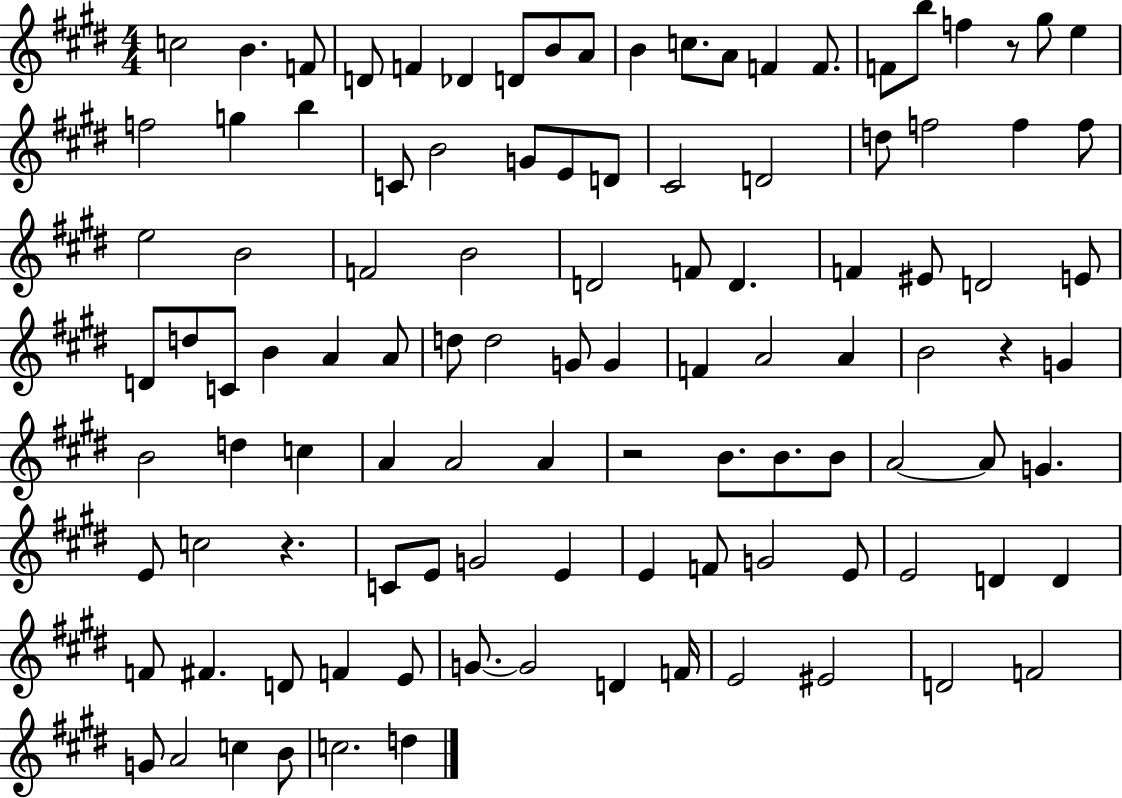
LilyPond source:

{
  \clef treble
  \numericTimeSignature
  \time 4/4
  \key e \major
  c''2 b'4. f'8 | d'8 f'4 des'4 d'8 b'8 a'8 | b'4 c''8. a'8 f'4 f'8. | f'8 b''8 f''4 r8 gis''8 e''4 | \break f''2 g''4 b''4 | c'8 b'2 g'8 e'8 d'8 | cis'2 d'2 | d''8 f''2 f''4 f''8 | \break e''2 b'2 | f'2 b'2 | d'2 f'8 d'4. | f'4 eis'8 d'2 e'8 | \break d'8 d''8 c'8 b'4 a'4 a'8 | d''8 d''2 g'8 g'4 | f'4 a'2 a'4 | b'2 r4 g'4 | \break b'2 d''4 c''4 | a'4 a'2 a'4 | r2 b'8. b'8. b'8 | a'2~ a'8 g'4. | \break e'8 c''2 r4. | c'8 e'8 g'2 e'4 | e'4 f'8 g'2 e'8 | e'2 d'4 d'4 | \break f'8 fis'4. d'8 f'4 e'8 | g'8.~ g'2 d'4 f'16 | e'2 eis'2 | d'2 f'2 | \break g'8 a'2 c''4 b'8 | c''2. d''4 | \bar "|."
}